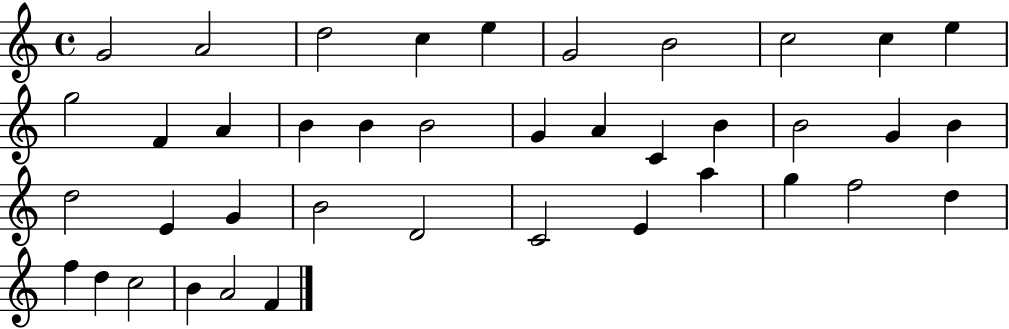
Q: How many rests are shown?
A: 0